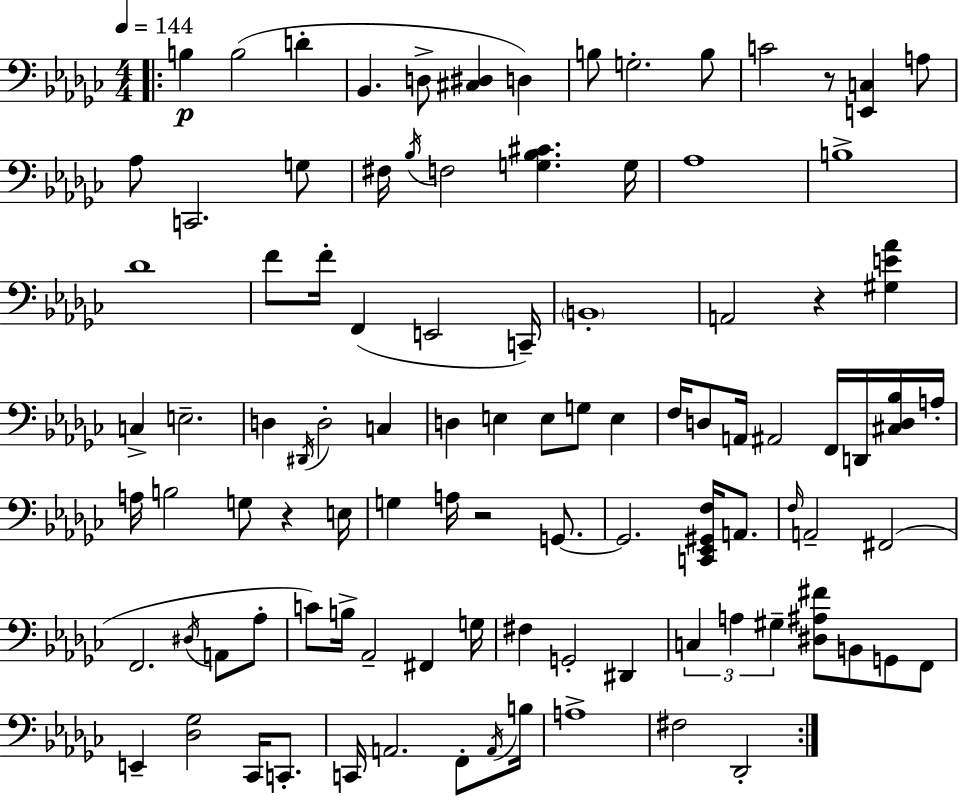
B3/q B3/h D4/q Bb2/q. D3/e [C#3,D#3]/q D3/q B3/e G3/h. B3/e C4/h R/e [E2,C3]/q A3/e Ab3/e C2/h. G3/e F#3/s {Bb3/s} F3/h [G3,Bb3,C#4]/q. G3/s Ab3/w B3/w Db4/w F4/e F4/s F2/q E2/h C2/s B2/w A2/h R/q [G#3,E4,Ab4]/q C3/q E3/h. D3/q {D#2/s} D3/h C3/q D3/q E3/q E3/e G3/e E3/q F3/s D3/e A2/s A#2/h F2/s D2/s [C#3,D3,Bb3]/s A3/s A3/s B3/h G3/e R/q E3/s G3/q A3/s R/h G2/e. G2/h. [C2,Eb2,G#2,F3]/s A2/e. {F3/s} A2/h F#2/h F2/h. {D#3/s} A2/e Ab3/e C4/e B3/s Ab2/h F#2/q G3/s F#3/q G2/h D#2/q 3(C3/q A3/q G#3/q) [D#3,A#3,F#4]/e B2/e G2/e F2/e E2/q [Db3,Gb3]/h Cb2/s C2/e. C2/s A2/h. F2/e {A2/s} B3/s A3/w F#3/h Db2/h